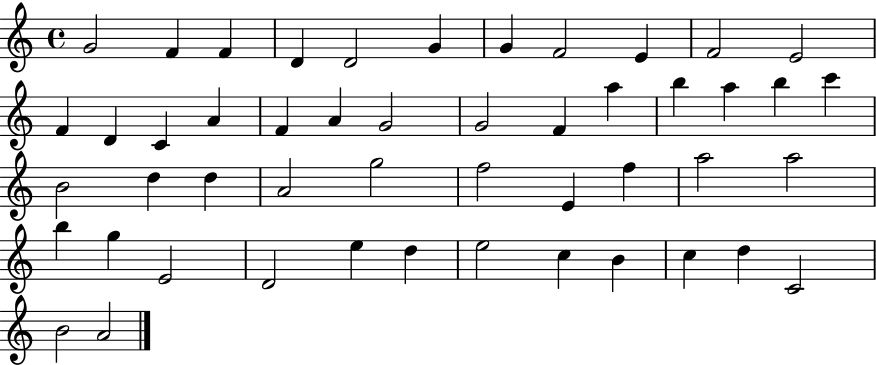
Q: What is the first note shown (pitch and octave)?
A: G4